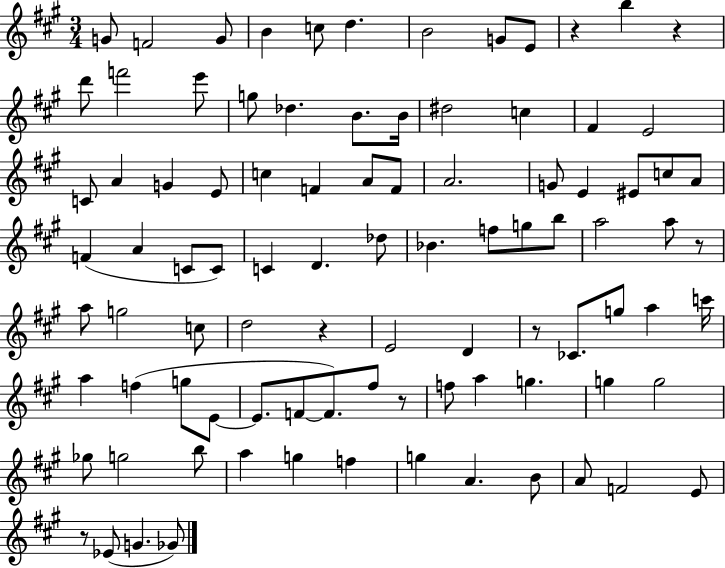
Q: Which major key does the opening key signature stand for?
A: A major